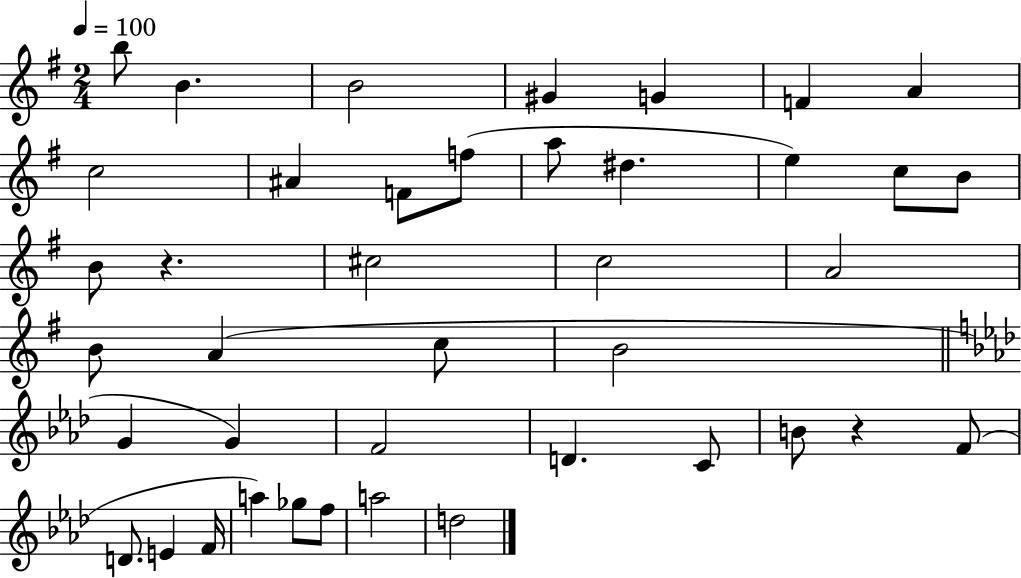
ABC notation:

X:1
T:
M:2/4
L:1/8
Q:1/4=100
K:G
b B3 | B4 | ^G2 =G2 | =F2 A2 |
c4 | ^A2 =F (=f | a ^d3 | e2) c B |
B z3 | ^c4 | c4 | A4 |
B (A2 c | B4 ||
K:Ab
G2 G2) | F4 | =D3 C | =B z2 (F |
=D3/2 =E2 F/2 | =a2) _g f | =a4 | =d4 |]